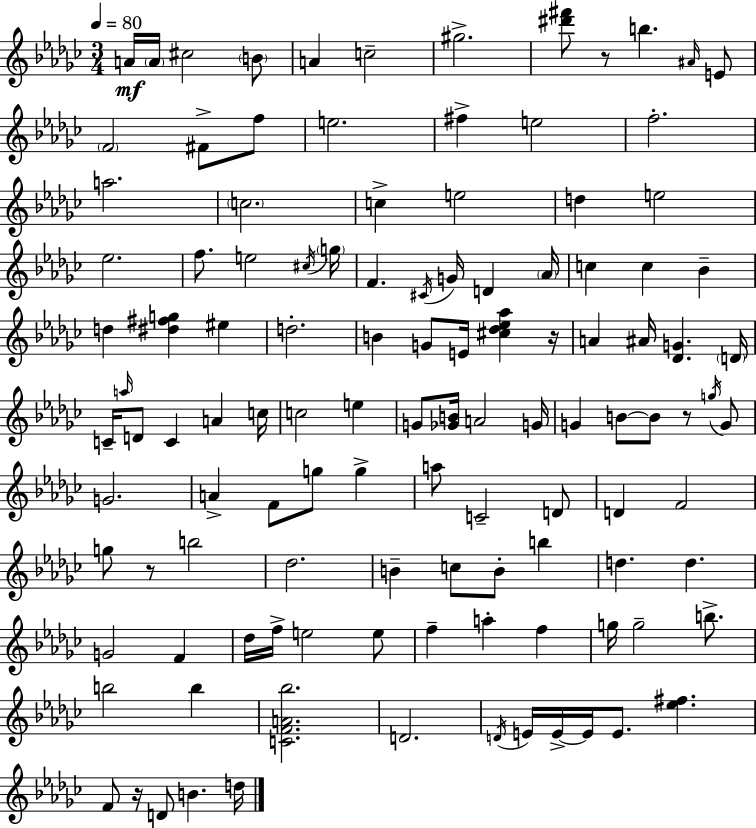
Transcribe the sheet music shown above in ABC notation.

X:1
T:
M:3/4
L:1/8
Q:1/4=80
K:Ebm
!mf!=A/2 =A/2 ^c4 =B | =A2 !tenuto!=c4 | !accent!^g6 | [^d'^f'] z =b3 {^A/2} =E |
F4 !accent!^F =f | =e6 | !accent!^f2 =e4 | .f6 |
=a6 | =c6 | !accent!=c2 =e4 | =d2 =e4 |
e6 | f3/2 =e4 {/^c/2} =g/2 | F3 {/^C/2} =G/2 =D2 A/2 | =c2 =c2 !tenuto!B2 |
=d2 [^d^f=g]2 ^e2 | .=d6 | =B2 =G =E/2 [^cd_ea]2 z/2 | =A2 ^A/2 [D=G]3 =D/2 |
!tenuto!=C/2 {=a/2} =D =C2 =A2 =c/2 | =c4 =e2 | =G [_G=B]/2 =A4 =G/2 | =G2 =B- =B z {/=g/2} =G |
=G6 | !accent!=A2 F =g !accent!=g2 | =a !tenuto!=C4 =D | =D2 F4 |
=g z =b4 | d6 | !tenuto!=B2 =c .=B =b2 | =d3 =d3 |
=G4 F2 | d/2 !accent!f/2 =e4 =e | !tenuto!f2 .=a2 f2 | =g/2 !tenuto!=g4 !accent!=b3/2 |
=b4 =b2 | [=CF=Ab]6 | =D6 | {/=D/2} =E/2 !accent!=E/2- =E/2 =E3/2 [_e^f]3 |
F z/2 =D =B3 =d/2 |]